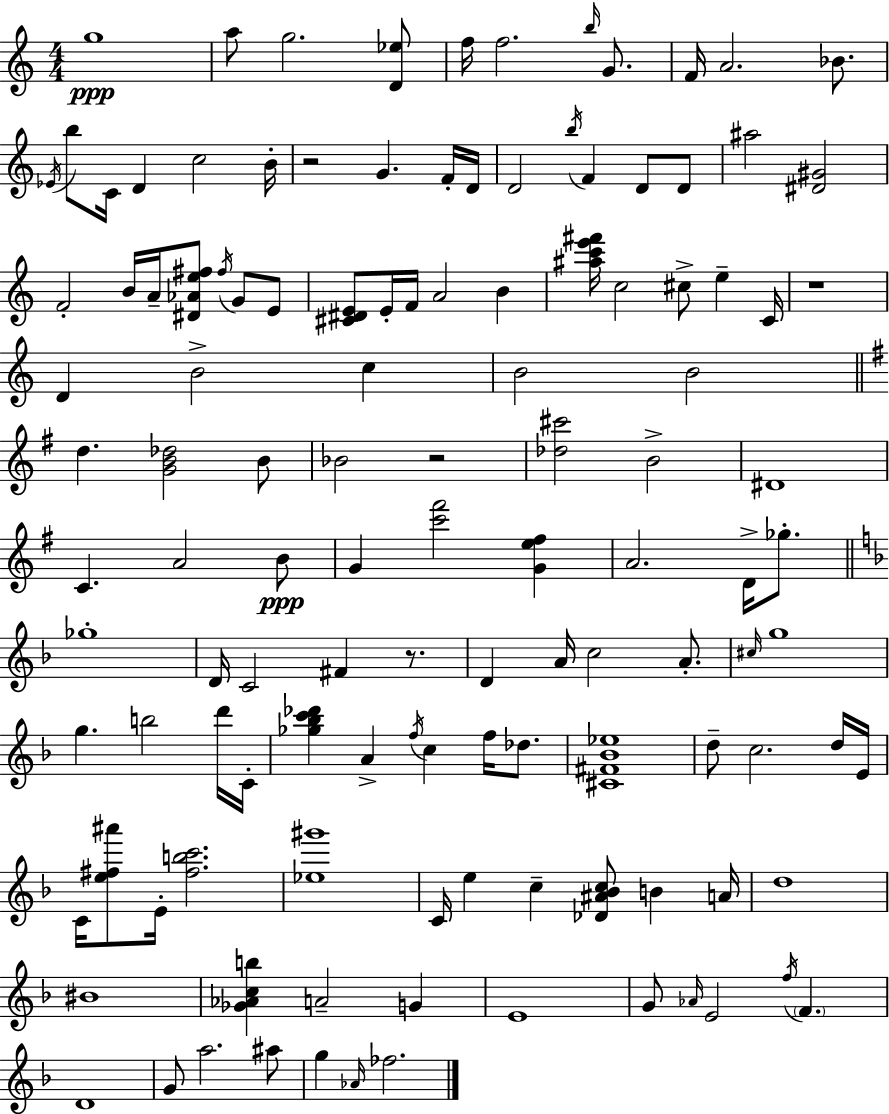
X:1
T:
M:4/4
L:1/8
K:C
!ppp!g8 | a g6 [D_e] | f/2 f6 {b/2} G3/2 | F/2 A6 _B3/2 |
{/_E/2} b C/2 D2 c4 .B/2 | z4 G3 .F/2 D/2 | D4 {/b/2} F2 D D | ^a4 [^D^G]4 |
.F4 B/2 !tenuto!A/2 [^D_Ae^f] {/^f/2} G E | [^C^DE] .E/2 F/2 A4 B2 | [^ac'e'^f']/2 c4 !accent!^c !tenuto!e2 =C/2 | z8 |
D2 !accent!B4 c2 | B4 B4 ||
K:G
d3 [GB_d]4 B | _B4 z4 | [_d^c']4 !accent!B4 | ^D8 |
C3 A4 !ppp!B | G2 [c'f']4 [Gef]2 | A6 !accent!D/2 ._g3/2 ||
K:F
._g8 | D/2 C4 ^F2 z3/2 | D2 A/2 c4 .A3/2 | {^c/2} g8 |
g3 =b4 d'/2 .C/2 | [_gbc'_d']2 !accent!A2 {/f/2} c2 f/2 _d3/2 | [^C^FB_e]8 | !tenuto!d c6 d/2 E/2 |
C/2 [e^f^a'] .E/2 [^f=bc']6 | [_e^g']8 | C/2 e2 !tenuto!c2 [_D^ABc] =B2 =A/2 | d8 |
^B8 | [_G_Ac=b]2 !tenuto!=A4 =G2 | E8 | G {_A/2} E4 {/f/2} F3 |
D8 | G a6 ^a | g2 {_A/2} _f6 |]